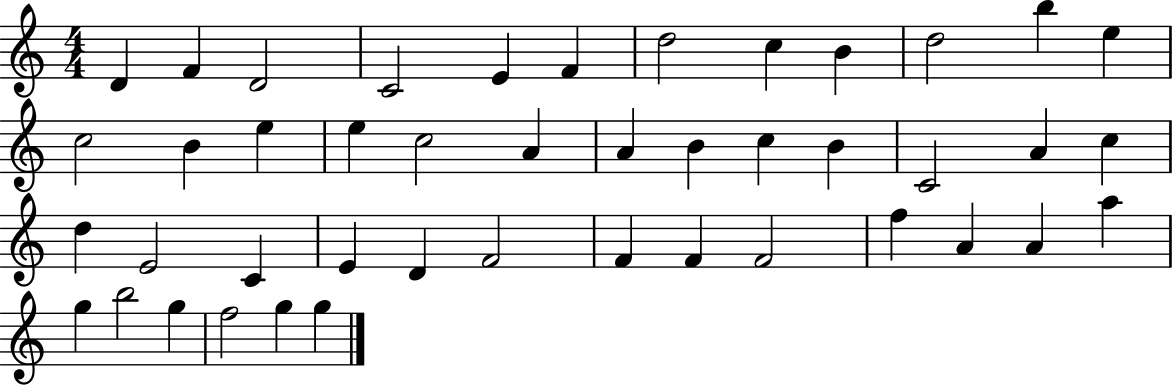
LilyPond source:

{
  \clef treble
  \numericTimeSignature
  \time 4/4
  \key c \major
  d'4 f'4 d'2 | c'2 e'4 f'4 | d''2 c''4 b'4 | d''2 b''4 e''4 | \break c''2 b'4 e''4 | e''4 c''2 a'4 | a'4 b'4 c''4 b'4 | c'2 a'4 c''4 | \break d''4 e'2 c'4 | e'4 d'4 f'2 | f'4 f'4 f'2 | f''4 a'4 a'4 a''4 | \break g''4 b''2 g''4 | f''2 g''4 g''4 | \bar "|."
}